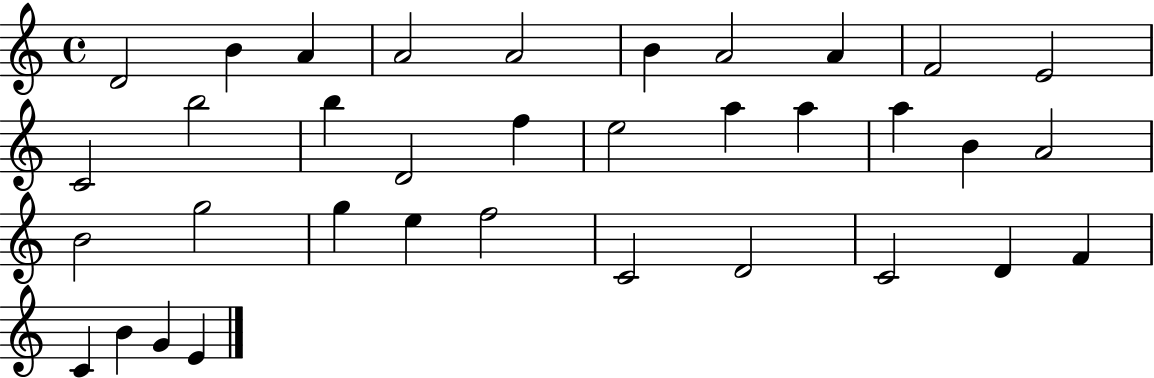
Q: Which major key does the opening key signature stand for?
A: C major